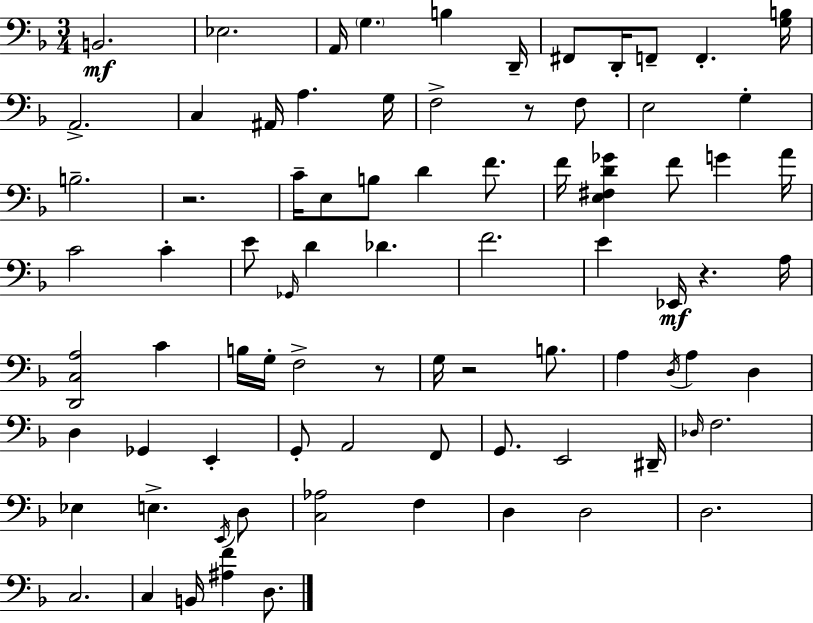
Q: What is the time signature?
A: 3/4